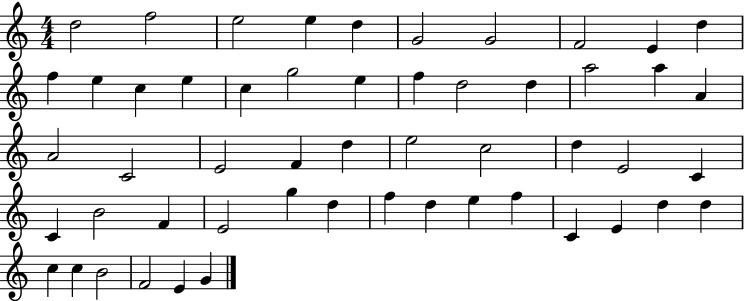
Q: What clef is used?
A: treble